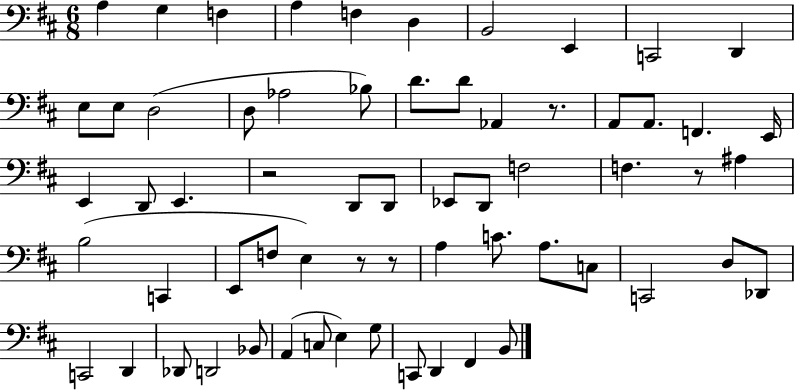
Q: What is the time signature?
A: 6/8